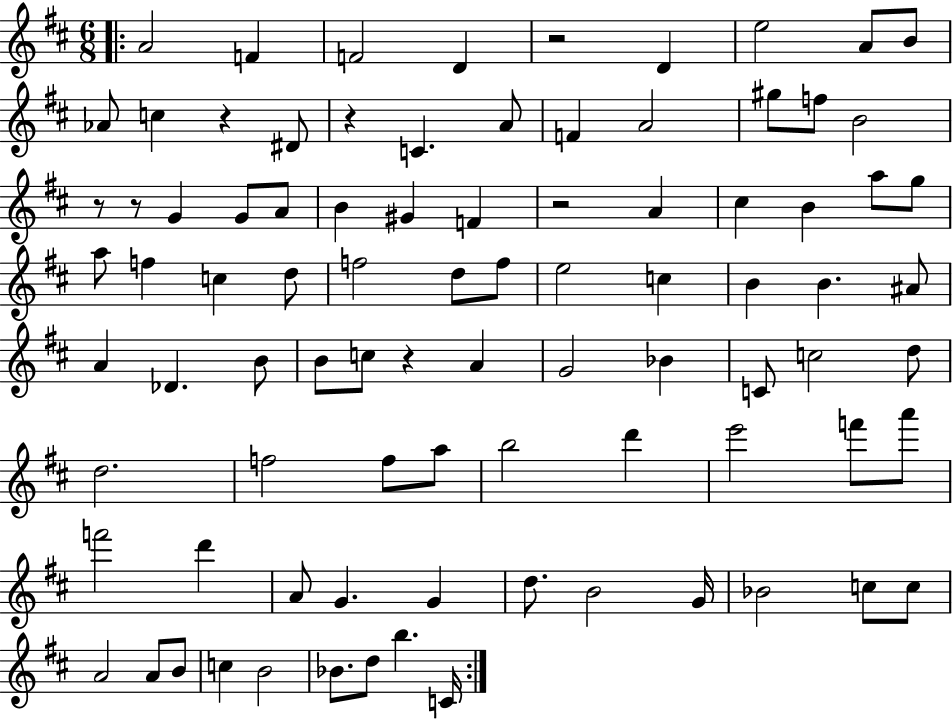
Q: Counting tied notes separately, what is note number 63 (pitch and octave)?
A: D6